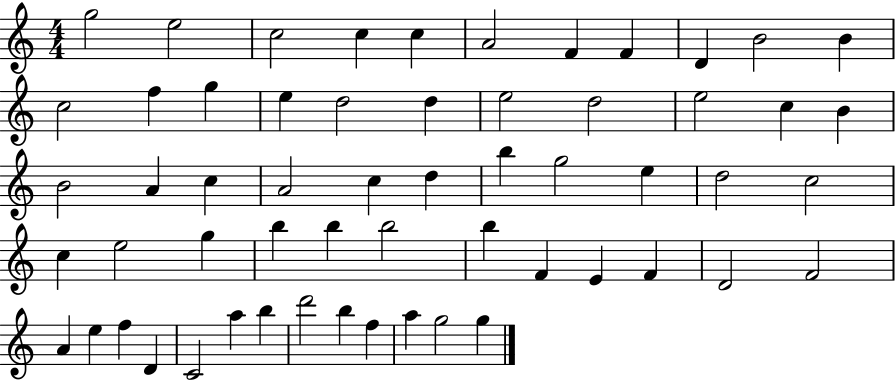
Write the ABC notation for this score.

X:1
T:
M:4/4
L:1/8
K:C
g4 e4 | c4 c2 c2 | A4 F2 F2 | D2 B4 B2 |
c4 f2 g2 | e2 d4 d2 | e4 d4 | e4 c2 B2 |
B4 A2 c2 | A4 c2 d2 | b2 g4 e2 | d4 c4 |
c2 e4 g2 | b2 b2 b4 | b2 F2 E2 F2 | D4 F4 |
A2 e2 f2 D2 | C4 a2 b2 | d'4 b2 f2 | a2 g4 g2 |]